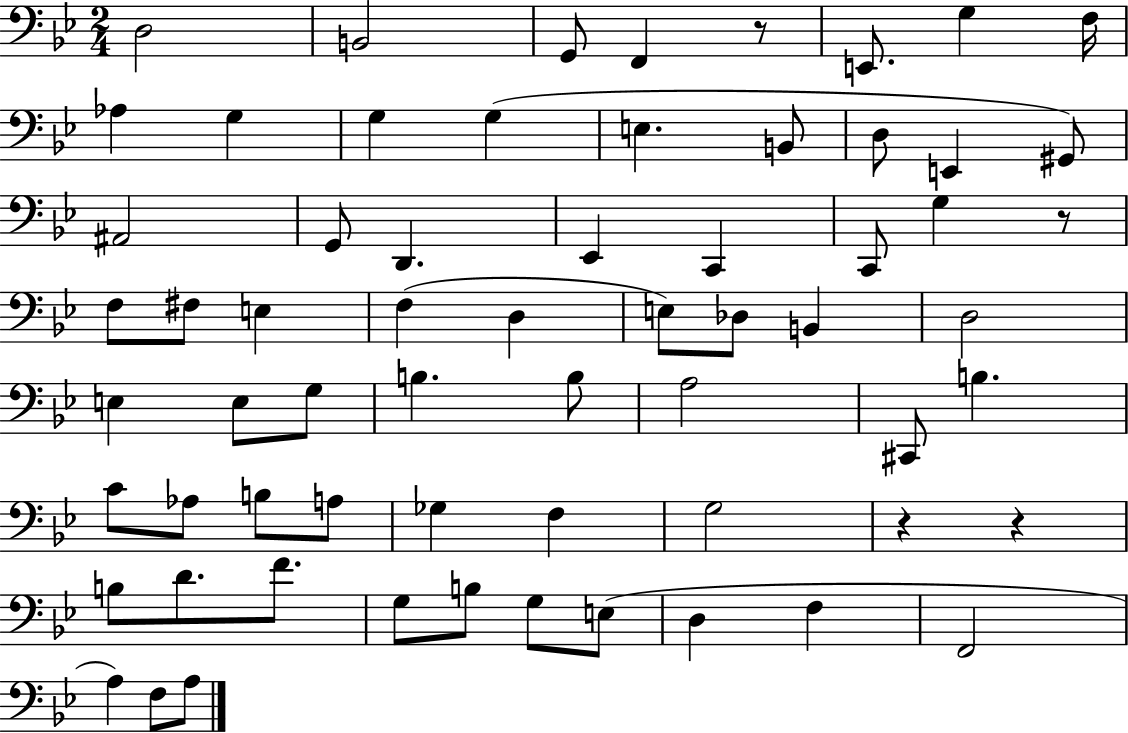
{
  \clef bass
  \numericTimeSignature
  \time 2/4
  \key bes \major
  d2 | b,2 | g,8 f,4 r8 | e,8. g4 f16 | \break aes4 g4 | g4 g4( | e4. b,8 | d8 e,4 gis,8) | \break ais,2 | g,8 d,4. | ees,4 c,4 | c,8 g4 r8 | \break f8 fis8 e4 | f4( d4 | e8) des8 b,4 | d2 | \break e4 e8 g8 | b4. b8 | a2 | cis,8 b4. | \break c'8 aes8 b8 a8 | ges4 f4 | g2 | r4 r4 | \break b8 d'8. f'8. | g8 b8 g8 e8( | d4 f4 | f,2 | \break a4) f8 a8 | \bar "|."
}